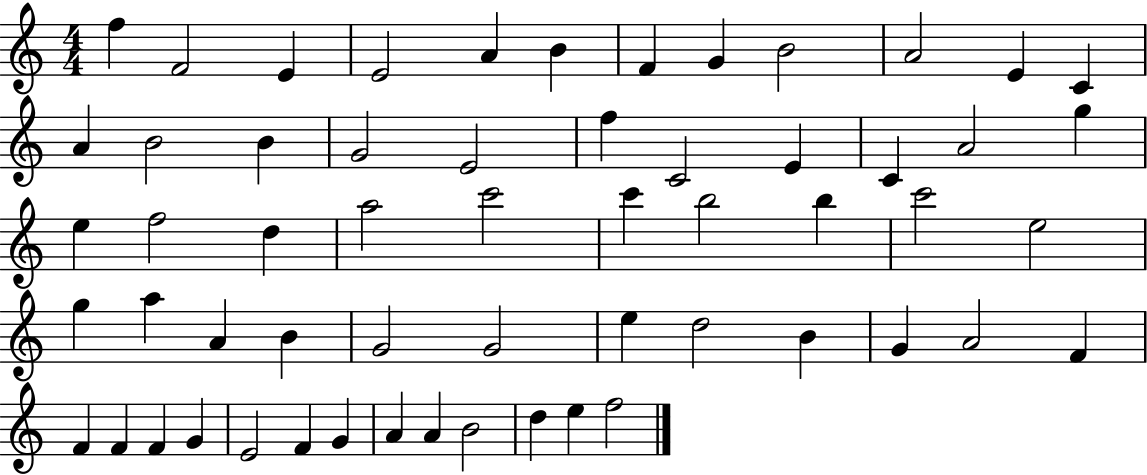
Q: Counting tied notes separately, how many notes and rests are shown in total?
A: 58